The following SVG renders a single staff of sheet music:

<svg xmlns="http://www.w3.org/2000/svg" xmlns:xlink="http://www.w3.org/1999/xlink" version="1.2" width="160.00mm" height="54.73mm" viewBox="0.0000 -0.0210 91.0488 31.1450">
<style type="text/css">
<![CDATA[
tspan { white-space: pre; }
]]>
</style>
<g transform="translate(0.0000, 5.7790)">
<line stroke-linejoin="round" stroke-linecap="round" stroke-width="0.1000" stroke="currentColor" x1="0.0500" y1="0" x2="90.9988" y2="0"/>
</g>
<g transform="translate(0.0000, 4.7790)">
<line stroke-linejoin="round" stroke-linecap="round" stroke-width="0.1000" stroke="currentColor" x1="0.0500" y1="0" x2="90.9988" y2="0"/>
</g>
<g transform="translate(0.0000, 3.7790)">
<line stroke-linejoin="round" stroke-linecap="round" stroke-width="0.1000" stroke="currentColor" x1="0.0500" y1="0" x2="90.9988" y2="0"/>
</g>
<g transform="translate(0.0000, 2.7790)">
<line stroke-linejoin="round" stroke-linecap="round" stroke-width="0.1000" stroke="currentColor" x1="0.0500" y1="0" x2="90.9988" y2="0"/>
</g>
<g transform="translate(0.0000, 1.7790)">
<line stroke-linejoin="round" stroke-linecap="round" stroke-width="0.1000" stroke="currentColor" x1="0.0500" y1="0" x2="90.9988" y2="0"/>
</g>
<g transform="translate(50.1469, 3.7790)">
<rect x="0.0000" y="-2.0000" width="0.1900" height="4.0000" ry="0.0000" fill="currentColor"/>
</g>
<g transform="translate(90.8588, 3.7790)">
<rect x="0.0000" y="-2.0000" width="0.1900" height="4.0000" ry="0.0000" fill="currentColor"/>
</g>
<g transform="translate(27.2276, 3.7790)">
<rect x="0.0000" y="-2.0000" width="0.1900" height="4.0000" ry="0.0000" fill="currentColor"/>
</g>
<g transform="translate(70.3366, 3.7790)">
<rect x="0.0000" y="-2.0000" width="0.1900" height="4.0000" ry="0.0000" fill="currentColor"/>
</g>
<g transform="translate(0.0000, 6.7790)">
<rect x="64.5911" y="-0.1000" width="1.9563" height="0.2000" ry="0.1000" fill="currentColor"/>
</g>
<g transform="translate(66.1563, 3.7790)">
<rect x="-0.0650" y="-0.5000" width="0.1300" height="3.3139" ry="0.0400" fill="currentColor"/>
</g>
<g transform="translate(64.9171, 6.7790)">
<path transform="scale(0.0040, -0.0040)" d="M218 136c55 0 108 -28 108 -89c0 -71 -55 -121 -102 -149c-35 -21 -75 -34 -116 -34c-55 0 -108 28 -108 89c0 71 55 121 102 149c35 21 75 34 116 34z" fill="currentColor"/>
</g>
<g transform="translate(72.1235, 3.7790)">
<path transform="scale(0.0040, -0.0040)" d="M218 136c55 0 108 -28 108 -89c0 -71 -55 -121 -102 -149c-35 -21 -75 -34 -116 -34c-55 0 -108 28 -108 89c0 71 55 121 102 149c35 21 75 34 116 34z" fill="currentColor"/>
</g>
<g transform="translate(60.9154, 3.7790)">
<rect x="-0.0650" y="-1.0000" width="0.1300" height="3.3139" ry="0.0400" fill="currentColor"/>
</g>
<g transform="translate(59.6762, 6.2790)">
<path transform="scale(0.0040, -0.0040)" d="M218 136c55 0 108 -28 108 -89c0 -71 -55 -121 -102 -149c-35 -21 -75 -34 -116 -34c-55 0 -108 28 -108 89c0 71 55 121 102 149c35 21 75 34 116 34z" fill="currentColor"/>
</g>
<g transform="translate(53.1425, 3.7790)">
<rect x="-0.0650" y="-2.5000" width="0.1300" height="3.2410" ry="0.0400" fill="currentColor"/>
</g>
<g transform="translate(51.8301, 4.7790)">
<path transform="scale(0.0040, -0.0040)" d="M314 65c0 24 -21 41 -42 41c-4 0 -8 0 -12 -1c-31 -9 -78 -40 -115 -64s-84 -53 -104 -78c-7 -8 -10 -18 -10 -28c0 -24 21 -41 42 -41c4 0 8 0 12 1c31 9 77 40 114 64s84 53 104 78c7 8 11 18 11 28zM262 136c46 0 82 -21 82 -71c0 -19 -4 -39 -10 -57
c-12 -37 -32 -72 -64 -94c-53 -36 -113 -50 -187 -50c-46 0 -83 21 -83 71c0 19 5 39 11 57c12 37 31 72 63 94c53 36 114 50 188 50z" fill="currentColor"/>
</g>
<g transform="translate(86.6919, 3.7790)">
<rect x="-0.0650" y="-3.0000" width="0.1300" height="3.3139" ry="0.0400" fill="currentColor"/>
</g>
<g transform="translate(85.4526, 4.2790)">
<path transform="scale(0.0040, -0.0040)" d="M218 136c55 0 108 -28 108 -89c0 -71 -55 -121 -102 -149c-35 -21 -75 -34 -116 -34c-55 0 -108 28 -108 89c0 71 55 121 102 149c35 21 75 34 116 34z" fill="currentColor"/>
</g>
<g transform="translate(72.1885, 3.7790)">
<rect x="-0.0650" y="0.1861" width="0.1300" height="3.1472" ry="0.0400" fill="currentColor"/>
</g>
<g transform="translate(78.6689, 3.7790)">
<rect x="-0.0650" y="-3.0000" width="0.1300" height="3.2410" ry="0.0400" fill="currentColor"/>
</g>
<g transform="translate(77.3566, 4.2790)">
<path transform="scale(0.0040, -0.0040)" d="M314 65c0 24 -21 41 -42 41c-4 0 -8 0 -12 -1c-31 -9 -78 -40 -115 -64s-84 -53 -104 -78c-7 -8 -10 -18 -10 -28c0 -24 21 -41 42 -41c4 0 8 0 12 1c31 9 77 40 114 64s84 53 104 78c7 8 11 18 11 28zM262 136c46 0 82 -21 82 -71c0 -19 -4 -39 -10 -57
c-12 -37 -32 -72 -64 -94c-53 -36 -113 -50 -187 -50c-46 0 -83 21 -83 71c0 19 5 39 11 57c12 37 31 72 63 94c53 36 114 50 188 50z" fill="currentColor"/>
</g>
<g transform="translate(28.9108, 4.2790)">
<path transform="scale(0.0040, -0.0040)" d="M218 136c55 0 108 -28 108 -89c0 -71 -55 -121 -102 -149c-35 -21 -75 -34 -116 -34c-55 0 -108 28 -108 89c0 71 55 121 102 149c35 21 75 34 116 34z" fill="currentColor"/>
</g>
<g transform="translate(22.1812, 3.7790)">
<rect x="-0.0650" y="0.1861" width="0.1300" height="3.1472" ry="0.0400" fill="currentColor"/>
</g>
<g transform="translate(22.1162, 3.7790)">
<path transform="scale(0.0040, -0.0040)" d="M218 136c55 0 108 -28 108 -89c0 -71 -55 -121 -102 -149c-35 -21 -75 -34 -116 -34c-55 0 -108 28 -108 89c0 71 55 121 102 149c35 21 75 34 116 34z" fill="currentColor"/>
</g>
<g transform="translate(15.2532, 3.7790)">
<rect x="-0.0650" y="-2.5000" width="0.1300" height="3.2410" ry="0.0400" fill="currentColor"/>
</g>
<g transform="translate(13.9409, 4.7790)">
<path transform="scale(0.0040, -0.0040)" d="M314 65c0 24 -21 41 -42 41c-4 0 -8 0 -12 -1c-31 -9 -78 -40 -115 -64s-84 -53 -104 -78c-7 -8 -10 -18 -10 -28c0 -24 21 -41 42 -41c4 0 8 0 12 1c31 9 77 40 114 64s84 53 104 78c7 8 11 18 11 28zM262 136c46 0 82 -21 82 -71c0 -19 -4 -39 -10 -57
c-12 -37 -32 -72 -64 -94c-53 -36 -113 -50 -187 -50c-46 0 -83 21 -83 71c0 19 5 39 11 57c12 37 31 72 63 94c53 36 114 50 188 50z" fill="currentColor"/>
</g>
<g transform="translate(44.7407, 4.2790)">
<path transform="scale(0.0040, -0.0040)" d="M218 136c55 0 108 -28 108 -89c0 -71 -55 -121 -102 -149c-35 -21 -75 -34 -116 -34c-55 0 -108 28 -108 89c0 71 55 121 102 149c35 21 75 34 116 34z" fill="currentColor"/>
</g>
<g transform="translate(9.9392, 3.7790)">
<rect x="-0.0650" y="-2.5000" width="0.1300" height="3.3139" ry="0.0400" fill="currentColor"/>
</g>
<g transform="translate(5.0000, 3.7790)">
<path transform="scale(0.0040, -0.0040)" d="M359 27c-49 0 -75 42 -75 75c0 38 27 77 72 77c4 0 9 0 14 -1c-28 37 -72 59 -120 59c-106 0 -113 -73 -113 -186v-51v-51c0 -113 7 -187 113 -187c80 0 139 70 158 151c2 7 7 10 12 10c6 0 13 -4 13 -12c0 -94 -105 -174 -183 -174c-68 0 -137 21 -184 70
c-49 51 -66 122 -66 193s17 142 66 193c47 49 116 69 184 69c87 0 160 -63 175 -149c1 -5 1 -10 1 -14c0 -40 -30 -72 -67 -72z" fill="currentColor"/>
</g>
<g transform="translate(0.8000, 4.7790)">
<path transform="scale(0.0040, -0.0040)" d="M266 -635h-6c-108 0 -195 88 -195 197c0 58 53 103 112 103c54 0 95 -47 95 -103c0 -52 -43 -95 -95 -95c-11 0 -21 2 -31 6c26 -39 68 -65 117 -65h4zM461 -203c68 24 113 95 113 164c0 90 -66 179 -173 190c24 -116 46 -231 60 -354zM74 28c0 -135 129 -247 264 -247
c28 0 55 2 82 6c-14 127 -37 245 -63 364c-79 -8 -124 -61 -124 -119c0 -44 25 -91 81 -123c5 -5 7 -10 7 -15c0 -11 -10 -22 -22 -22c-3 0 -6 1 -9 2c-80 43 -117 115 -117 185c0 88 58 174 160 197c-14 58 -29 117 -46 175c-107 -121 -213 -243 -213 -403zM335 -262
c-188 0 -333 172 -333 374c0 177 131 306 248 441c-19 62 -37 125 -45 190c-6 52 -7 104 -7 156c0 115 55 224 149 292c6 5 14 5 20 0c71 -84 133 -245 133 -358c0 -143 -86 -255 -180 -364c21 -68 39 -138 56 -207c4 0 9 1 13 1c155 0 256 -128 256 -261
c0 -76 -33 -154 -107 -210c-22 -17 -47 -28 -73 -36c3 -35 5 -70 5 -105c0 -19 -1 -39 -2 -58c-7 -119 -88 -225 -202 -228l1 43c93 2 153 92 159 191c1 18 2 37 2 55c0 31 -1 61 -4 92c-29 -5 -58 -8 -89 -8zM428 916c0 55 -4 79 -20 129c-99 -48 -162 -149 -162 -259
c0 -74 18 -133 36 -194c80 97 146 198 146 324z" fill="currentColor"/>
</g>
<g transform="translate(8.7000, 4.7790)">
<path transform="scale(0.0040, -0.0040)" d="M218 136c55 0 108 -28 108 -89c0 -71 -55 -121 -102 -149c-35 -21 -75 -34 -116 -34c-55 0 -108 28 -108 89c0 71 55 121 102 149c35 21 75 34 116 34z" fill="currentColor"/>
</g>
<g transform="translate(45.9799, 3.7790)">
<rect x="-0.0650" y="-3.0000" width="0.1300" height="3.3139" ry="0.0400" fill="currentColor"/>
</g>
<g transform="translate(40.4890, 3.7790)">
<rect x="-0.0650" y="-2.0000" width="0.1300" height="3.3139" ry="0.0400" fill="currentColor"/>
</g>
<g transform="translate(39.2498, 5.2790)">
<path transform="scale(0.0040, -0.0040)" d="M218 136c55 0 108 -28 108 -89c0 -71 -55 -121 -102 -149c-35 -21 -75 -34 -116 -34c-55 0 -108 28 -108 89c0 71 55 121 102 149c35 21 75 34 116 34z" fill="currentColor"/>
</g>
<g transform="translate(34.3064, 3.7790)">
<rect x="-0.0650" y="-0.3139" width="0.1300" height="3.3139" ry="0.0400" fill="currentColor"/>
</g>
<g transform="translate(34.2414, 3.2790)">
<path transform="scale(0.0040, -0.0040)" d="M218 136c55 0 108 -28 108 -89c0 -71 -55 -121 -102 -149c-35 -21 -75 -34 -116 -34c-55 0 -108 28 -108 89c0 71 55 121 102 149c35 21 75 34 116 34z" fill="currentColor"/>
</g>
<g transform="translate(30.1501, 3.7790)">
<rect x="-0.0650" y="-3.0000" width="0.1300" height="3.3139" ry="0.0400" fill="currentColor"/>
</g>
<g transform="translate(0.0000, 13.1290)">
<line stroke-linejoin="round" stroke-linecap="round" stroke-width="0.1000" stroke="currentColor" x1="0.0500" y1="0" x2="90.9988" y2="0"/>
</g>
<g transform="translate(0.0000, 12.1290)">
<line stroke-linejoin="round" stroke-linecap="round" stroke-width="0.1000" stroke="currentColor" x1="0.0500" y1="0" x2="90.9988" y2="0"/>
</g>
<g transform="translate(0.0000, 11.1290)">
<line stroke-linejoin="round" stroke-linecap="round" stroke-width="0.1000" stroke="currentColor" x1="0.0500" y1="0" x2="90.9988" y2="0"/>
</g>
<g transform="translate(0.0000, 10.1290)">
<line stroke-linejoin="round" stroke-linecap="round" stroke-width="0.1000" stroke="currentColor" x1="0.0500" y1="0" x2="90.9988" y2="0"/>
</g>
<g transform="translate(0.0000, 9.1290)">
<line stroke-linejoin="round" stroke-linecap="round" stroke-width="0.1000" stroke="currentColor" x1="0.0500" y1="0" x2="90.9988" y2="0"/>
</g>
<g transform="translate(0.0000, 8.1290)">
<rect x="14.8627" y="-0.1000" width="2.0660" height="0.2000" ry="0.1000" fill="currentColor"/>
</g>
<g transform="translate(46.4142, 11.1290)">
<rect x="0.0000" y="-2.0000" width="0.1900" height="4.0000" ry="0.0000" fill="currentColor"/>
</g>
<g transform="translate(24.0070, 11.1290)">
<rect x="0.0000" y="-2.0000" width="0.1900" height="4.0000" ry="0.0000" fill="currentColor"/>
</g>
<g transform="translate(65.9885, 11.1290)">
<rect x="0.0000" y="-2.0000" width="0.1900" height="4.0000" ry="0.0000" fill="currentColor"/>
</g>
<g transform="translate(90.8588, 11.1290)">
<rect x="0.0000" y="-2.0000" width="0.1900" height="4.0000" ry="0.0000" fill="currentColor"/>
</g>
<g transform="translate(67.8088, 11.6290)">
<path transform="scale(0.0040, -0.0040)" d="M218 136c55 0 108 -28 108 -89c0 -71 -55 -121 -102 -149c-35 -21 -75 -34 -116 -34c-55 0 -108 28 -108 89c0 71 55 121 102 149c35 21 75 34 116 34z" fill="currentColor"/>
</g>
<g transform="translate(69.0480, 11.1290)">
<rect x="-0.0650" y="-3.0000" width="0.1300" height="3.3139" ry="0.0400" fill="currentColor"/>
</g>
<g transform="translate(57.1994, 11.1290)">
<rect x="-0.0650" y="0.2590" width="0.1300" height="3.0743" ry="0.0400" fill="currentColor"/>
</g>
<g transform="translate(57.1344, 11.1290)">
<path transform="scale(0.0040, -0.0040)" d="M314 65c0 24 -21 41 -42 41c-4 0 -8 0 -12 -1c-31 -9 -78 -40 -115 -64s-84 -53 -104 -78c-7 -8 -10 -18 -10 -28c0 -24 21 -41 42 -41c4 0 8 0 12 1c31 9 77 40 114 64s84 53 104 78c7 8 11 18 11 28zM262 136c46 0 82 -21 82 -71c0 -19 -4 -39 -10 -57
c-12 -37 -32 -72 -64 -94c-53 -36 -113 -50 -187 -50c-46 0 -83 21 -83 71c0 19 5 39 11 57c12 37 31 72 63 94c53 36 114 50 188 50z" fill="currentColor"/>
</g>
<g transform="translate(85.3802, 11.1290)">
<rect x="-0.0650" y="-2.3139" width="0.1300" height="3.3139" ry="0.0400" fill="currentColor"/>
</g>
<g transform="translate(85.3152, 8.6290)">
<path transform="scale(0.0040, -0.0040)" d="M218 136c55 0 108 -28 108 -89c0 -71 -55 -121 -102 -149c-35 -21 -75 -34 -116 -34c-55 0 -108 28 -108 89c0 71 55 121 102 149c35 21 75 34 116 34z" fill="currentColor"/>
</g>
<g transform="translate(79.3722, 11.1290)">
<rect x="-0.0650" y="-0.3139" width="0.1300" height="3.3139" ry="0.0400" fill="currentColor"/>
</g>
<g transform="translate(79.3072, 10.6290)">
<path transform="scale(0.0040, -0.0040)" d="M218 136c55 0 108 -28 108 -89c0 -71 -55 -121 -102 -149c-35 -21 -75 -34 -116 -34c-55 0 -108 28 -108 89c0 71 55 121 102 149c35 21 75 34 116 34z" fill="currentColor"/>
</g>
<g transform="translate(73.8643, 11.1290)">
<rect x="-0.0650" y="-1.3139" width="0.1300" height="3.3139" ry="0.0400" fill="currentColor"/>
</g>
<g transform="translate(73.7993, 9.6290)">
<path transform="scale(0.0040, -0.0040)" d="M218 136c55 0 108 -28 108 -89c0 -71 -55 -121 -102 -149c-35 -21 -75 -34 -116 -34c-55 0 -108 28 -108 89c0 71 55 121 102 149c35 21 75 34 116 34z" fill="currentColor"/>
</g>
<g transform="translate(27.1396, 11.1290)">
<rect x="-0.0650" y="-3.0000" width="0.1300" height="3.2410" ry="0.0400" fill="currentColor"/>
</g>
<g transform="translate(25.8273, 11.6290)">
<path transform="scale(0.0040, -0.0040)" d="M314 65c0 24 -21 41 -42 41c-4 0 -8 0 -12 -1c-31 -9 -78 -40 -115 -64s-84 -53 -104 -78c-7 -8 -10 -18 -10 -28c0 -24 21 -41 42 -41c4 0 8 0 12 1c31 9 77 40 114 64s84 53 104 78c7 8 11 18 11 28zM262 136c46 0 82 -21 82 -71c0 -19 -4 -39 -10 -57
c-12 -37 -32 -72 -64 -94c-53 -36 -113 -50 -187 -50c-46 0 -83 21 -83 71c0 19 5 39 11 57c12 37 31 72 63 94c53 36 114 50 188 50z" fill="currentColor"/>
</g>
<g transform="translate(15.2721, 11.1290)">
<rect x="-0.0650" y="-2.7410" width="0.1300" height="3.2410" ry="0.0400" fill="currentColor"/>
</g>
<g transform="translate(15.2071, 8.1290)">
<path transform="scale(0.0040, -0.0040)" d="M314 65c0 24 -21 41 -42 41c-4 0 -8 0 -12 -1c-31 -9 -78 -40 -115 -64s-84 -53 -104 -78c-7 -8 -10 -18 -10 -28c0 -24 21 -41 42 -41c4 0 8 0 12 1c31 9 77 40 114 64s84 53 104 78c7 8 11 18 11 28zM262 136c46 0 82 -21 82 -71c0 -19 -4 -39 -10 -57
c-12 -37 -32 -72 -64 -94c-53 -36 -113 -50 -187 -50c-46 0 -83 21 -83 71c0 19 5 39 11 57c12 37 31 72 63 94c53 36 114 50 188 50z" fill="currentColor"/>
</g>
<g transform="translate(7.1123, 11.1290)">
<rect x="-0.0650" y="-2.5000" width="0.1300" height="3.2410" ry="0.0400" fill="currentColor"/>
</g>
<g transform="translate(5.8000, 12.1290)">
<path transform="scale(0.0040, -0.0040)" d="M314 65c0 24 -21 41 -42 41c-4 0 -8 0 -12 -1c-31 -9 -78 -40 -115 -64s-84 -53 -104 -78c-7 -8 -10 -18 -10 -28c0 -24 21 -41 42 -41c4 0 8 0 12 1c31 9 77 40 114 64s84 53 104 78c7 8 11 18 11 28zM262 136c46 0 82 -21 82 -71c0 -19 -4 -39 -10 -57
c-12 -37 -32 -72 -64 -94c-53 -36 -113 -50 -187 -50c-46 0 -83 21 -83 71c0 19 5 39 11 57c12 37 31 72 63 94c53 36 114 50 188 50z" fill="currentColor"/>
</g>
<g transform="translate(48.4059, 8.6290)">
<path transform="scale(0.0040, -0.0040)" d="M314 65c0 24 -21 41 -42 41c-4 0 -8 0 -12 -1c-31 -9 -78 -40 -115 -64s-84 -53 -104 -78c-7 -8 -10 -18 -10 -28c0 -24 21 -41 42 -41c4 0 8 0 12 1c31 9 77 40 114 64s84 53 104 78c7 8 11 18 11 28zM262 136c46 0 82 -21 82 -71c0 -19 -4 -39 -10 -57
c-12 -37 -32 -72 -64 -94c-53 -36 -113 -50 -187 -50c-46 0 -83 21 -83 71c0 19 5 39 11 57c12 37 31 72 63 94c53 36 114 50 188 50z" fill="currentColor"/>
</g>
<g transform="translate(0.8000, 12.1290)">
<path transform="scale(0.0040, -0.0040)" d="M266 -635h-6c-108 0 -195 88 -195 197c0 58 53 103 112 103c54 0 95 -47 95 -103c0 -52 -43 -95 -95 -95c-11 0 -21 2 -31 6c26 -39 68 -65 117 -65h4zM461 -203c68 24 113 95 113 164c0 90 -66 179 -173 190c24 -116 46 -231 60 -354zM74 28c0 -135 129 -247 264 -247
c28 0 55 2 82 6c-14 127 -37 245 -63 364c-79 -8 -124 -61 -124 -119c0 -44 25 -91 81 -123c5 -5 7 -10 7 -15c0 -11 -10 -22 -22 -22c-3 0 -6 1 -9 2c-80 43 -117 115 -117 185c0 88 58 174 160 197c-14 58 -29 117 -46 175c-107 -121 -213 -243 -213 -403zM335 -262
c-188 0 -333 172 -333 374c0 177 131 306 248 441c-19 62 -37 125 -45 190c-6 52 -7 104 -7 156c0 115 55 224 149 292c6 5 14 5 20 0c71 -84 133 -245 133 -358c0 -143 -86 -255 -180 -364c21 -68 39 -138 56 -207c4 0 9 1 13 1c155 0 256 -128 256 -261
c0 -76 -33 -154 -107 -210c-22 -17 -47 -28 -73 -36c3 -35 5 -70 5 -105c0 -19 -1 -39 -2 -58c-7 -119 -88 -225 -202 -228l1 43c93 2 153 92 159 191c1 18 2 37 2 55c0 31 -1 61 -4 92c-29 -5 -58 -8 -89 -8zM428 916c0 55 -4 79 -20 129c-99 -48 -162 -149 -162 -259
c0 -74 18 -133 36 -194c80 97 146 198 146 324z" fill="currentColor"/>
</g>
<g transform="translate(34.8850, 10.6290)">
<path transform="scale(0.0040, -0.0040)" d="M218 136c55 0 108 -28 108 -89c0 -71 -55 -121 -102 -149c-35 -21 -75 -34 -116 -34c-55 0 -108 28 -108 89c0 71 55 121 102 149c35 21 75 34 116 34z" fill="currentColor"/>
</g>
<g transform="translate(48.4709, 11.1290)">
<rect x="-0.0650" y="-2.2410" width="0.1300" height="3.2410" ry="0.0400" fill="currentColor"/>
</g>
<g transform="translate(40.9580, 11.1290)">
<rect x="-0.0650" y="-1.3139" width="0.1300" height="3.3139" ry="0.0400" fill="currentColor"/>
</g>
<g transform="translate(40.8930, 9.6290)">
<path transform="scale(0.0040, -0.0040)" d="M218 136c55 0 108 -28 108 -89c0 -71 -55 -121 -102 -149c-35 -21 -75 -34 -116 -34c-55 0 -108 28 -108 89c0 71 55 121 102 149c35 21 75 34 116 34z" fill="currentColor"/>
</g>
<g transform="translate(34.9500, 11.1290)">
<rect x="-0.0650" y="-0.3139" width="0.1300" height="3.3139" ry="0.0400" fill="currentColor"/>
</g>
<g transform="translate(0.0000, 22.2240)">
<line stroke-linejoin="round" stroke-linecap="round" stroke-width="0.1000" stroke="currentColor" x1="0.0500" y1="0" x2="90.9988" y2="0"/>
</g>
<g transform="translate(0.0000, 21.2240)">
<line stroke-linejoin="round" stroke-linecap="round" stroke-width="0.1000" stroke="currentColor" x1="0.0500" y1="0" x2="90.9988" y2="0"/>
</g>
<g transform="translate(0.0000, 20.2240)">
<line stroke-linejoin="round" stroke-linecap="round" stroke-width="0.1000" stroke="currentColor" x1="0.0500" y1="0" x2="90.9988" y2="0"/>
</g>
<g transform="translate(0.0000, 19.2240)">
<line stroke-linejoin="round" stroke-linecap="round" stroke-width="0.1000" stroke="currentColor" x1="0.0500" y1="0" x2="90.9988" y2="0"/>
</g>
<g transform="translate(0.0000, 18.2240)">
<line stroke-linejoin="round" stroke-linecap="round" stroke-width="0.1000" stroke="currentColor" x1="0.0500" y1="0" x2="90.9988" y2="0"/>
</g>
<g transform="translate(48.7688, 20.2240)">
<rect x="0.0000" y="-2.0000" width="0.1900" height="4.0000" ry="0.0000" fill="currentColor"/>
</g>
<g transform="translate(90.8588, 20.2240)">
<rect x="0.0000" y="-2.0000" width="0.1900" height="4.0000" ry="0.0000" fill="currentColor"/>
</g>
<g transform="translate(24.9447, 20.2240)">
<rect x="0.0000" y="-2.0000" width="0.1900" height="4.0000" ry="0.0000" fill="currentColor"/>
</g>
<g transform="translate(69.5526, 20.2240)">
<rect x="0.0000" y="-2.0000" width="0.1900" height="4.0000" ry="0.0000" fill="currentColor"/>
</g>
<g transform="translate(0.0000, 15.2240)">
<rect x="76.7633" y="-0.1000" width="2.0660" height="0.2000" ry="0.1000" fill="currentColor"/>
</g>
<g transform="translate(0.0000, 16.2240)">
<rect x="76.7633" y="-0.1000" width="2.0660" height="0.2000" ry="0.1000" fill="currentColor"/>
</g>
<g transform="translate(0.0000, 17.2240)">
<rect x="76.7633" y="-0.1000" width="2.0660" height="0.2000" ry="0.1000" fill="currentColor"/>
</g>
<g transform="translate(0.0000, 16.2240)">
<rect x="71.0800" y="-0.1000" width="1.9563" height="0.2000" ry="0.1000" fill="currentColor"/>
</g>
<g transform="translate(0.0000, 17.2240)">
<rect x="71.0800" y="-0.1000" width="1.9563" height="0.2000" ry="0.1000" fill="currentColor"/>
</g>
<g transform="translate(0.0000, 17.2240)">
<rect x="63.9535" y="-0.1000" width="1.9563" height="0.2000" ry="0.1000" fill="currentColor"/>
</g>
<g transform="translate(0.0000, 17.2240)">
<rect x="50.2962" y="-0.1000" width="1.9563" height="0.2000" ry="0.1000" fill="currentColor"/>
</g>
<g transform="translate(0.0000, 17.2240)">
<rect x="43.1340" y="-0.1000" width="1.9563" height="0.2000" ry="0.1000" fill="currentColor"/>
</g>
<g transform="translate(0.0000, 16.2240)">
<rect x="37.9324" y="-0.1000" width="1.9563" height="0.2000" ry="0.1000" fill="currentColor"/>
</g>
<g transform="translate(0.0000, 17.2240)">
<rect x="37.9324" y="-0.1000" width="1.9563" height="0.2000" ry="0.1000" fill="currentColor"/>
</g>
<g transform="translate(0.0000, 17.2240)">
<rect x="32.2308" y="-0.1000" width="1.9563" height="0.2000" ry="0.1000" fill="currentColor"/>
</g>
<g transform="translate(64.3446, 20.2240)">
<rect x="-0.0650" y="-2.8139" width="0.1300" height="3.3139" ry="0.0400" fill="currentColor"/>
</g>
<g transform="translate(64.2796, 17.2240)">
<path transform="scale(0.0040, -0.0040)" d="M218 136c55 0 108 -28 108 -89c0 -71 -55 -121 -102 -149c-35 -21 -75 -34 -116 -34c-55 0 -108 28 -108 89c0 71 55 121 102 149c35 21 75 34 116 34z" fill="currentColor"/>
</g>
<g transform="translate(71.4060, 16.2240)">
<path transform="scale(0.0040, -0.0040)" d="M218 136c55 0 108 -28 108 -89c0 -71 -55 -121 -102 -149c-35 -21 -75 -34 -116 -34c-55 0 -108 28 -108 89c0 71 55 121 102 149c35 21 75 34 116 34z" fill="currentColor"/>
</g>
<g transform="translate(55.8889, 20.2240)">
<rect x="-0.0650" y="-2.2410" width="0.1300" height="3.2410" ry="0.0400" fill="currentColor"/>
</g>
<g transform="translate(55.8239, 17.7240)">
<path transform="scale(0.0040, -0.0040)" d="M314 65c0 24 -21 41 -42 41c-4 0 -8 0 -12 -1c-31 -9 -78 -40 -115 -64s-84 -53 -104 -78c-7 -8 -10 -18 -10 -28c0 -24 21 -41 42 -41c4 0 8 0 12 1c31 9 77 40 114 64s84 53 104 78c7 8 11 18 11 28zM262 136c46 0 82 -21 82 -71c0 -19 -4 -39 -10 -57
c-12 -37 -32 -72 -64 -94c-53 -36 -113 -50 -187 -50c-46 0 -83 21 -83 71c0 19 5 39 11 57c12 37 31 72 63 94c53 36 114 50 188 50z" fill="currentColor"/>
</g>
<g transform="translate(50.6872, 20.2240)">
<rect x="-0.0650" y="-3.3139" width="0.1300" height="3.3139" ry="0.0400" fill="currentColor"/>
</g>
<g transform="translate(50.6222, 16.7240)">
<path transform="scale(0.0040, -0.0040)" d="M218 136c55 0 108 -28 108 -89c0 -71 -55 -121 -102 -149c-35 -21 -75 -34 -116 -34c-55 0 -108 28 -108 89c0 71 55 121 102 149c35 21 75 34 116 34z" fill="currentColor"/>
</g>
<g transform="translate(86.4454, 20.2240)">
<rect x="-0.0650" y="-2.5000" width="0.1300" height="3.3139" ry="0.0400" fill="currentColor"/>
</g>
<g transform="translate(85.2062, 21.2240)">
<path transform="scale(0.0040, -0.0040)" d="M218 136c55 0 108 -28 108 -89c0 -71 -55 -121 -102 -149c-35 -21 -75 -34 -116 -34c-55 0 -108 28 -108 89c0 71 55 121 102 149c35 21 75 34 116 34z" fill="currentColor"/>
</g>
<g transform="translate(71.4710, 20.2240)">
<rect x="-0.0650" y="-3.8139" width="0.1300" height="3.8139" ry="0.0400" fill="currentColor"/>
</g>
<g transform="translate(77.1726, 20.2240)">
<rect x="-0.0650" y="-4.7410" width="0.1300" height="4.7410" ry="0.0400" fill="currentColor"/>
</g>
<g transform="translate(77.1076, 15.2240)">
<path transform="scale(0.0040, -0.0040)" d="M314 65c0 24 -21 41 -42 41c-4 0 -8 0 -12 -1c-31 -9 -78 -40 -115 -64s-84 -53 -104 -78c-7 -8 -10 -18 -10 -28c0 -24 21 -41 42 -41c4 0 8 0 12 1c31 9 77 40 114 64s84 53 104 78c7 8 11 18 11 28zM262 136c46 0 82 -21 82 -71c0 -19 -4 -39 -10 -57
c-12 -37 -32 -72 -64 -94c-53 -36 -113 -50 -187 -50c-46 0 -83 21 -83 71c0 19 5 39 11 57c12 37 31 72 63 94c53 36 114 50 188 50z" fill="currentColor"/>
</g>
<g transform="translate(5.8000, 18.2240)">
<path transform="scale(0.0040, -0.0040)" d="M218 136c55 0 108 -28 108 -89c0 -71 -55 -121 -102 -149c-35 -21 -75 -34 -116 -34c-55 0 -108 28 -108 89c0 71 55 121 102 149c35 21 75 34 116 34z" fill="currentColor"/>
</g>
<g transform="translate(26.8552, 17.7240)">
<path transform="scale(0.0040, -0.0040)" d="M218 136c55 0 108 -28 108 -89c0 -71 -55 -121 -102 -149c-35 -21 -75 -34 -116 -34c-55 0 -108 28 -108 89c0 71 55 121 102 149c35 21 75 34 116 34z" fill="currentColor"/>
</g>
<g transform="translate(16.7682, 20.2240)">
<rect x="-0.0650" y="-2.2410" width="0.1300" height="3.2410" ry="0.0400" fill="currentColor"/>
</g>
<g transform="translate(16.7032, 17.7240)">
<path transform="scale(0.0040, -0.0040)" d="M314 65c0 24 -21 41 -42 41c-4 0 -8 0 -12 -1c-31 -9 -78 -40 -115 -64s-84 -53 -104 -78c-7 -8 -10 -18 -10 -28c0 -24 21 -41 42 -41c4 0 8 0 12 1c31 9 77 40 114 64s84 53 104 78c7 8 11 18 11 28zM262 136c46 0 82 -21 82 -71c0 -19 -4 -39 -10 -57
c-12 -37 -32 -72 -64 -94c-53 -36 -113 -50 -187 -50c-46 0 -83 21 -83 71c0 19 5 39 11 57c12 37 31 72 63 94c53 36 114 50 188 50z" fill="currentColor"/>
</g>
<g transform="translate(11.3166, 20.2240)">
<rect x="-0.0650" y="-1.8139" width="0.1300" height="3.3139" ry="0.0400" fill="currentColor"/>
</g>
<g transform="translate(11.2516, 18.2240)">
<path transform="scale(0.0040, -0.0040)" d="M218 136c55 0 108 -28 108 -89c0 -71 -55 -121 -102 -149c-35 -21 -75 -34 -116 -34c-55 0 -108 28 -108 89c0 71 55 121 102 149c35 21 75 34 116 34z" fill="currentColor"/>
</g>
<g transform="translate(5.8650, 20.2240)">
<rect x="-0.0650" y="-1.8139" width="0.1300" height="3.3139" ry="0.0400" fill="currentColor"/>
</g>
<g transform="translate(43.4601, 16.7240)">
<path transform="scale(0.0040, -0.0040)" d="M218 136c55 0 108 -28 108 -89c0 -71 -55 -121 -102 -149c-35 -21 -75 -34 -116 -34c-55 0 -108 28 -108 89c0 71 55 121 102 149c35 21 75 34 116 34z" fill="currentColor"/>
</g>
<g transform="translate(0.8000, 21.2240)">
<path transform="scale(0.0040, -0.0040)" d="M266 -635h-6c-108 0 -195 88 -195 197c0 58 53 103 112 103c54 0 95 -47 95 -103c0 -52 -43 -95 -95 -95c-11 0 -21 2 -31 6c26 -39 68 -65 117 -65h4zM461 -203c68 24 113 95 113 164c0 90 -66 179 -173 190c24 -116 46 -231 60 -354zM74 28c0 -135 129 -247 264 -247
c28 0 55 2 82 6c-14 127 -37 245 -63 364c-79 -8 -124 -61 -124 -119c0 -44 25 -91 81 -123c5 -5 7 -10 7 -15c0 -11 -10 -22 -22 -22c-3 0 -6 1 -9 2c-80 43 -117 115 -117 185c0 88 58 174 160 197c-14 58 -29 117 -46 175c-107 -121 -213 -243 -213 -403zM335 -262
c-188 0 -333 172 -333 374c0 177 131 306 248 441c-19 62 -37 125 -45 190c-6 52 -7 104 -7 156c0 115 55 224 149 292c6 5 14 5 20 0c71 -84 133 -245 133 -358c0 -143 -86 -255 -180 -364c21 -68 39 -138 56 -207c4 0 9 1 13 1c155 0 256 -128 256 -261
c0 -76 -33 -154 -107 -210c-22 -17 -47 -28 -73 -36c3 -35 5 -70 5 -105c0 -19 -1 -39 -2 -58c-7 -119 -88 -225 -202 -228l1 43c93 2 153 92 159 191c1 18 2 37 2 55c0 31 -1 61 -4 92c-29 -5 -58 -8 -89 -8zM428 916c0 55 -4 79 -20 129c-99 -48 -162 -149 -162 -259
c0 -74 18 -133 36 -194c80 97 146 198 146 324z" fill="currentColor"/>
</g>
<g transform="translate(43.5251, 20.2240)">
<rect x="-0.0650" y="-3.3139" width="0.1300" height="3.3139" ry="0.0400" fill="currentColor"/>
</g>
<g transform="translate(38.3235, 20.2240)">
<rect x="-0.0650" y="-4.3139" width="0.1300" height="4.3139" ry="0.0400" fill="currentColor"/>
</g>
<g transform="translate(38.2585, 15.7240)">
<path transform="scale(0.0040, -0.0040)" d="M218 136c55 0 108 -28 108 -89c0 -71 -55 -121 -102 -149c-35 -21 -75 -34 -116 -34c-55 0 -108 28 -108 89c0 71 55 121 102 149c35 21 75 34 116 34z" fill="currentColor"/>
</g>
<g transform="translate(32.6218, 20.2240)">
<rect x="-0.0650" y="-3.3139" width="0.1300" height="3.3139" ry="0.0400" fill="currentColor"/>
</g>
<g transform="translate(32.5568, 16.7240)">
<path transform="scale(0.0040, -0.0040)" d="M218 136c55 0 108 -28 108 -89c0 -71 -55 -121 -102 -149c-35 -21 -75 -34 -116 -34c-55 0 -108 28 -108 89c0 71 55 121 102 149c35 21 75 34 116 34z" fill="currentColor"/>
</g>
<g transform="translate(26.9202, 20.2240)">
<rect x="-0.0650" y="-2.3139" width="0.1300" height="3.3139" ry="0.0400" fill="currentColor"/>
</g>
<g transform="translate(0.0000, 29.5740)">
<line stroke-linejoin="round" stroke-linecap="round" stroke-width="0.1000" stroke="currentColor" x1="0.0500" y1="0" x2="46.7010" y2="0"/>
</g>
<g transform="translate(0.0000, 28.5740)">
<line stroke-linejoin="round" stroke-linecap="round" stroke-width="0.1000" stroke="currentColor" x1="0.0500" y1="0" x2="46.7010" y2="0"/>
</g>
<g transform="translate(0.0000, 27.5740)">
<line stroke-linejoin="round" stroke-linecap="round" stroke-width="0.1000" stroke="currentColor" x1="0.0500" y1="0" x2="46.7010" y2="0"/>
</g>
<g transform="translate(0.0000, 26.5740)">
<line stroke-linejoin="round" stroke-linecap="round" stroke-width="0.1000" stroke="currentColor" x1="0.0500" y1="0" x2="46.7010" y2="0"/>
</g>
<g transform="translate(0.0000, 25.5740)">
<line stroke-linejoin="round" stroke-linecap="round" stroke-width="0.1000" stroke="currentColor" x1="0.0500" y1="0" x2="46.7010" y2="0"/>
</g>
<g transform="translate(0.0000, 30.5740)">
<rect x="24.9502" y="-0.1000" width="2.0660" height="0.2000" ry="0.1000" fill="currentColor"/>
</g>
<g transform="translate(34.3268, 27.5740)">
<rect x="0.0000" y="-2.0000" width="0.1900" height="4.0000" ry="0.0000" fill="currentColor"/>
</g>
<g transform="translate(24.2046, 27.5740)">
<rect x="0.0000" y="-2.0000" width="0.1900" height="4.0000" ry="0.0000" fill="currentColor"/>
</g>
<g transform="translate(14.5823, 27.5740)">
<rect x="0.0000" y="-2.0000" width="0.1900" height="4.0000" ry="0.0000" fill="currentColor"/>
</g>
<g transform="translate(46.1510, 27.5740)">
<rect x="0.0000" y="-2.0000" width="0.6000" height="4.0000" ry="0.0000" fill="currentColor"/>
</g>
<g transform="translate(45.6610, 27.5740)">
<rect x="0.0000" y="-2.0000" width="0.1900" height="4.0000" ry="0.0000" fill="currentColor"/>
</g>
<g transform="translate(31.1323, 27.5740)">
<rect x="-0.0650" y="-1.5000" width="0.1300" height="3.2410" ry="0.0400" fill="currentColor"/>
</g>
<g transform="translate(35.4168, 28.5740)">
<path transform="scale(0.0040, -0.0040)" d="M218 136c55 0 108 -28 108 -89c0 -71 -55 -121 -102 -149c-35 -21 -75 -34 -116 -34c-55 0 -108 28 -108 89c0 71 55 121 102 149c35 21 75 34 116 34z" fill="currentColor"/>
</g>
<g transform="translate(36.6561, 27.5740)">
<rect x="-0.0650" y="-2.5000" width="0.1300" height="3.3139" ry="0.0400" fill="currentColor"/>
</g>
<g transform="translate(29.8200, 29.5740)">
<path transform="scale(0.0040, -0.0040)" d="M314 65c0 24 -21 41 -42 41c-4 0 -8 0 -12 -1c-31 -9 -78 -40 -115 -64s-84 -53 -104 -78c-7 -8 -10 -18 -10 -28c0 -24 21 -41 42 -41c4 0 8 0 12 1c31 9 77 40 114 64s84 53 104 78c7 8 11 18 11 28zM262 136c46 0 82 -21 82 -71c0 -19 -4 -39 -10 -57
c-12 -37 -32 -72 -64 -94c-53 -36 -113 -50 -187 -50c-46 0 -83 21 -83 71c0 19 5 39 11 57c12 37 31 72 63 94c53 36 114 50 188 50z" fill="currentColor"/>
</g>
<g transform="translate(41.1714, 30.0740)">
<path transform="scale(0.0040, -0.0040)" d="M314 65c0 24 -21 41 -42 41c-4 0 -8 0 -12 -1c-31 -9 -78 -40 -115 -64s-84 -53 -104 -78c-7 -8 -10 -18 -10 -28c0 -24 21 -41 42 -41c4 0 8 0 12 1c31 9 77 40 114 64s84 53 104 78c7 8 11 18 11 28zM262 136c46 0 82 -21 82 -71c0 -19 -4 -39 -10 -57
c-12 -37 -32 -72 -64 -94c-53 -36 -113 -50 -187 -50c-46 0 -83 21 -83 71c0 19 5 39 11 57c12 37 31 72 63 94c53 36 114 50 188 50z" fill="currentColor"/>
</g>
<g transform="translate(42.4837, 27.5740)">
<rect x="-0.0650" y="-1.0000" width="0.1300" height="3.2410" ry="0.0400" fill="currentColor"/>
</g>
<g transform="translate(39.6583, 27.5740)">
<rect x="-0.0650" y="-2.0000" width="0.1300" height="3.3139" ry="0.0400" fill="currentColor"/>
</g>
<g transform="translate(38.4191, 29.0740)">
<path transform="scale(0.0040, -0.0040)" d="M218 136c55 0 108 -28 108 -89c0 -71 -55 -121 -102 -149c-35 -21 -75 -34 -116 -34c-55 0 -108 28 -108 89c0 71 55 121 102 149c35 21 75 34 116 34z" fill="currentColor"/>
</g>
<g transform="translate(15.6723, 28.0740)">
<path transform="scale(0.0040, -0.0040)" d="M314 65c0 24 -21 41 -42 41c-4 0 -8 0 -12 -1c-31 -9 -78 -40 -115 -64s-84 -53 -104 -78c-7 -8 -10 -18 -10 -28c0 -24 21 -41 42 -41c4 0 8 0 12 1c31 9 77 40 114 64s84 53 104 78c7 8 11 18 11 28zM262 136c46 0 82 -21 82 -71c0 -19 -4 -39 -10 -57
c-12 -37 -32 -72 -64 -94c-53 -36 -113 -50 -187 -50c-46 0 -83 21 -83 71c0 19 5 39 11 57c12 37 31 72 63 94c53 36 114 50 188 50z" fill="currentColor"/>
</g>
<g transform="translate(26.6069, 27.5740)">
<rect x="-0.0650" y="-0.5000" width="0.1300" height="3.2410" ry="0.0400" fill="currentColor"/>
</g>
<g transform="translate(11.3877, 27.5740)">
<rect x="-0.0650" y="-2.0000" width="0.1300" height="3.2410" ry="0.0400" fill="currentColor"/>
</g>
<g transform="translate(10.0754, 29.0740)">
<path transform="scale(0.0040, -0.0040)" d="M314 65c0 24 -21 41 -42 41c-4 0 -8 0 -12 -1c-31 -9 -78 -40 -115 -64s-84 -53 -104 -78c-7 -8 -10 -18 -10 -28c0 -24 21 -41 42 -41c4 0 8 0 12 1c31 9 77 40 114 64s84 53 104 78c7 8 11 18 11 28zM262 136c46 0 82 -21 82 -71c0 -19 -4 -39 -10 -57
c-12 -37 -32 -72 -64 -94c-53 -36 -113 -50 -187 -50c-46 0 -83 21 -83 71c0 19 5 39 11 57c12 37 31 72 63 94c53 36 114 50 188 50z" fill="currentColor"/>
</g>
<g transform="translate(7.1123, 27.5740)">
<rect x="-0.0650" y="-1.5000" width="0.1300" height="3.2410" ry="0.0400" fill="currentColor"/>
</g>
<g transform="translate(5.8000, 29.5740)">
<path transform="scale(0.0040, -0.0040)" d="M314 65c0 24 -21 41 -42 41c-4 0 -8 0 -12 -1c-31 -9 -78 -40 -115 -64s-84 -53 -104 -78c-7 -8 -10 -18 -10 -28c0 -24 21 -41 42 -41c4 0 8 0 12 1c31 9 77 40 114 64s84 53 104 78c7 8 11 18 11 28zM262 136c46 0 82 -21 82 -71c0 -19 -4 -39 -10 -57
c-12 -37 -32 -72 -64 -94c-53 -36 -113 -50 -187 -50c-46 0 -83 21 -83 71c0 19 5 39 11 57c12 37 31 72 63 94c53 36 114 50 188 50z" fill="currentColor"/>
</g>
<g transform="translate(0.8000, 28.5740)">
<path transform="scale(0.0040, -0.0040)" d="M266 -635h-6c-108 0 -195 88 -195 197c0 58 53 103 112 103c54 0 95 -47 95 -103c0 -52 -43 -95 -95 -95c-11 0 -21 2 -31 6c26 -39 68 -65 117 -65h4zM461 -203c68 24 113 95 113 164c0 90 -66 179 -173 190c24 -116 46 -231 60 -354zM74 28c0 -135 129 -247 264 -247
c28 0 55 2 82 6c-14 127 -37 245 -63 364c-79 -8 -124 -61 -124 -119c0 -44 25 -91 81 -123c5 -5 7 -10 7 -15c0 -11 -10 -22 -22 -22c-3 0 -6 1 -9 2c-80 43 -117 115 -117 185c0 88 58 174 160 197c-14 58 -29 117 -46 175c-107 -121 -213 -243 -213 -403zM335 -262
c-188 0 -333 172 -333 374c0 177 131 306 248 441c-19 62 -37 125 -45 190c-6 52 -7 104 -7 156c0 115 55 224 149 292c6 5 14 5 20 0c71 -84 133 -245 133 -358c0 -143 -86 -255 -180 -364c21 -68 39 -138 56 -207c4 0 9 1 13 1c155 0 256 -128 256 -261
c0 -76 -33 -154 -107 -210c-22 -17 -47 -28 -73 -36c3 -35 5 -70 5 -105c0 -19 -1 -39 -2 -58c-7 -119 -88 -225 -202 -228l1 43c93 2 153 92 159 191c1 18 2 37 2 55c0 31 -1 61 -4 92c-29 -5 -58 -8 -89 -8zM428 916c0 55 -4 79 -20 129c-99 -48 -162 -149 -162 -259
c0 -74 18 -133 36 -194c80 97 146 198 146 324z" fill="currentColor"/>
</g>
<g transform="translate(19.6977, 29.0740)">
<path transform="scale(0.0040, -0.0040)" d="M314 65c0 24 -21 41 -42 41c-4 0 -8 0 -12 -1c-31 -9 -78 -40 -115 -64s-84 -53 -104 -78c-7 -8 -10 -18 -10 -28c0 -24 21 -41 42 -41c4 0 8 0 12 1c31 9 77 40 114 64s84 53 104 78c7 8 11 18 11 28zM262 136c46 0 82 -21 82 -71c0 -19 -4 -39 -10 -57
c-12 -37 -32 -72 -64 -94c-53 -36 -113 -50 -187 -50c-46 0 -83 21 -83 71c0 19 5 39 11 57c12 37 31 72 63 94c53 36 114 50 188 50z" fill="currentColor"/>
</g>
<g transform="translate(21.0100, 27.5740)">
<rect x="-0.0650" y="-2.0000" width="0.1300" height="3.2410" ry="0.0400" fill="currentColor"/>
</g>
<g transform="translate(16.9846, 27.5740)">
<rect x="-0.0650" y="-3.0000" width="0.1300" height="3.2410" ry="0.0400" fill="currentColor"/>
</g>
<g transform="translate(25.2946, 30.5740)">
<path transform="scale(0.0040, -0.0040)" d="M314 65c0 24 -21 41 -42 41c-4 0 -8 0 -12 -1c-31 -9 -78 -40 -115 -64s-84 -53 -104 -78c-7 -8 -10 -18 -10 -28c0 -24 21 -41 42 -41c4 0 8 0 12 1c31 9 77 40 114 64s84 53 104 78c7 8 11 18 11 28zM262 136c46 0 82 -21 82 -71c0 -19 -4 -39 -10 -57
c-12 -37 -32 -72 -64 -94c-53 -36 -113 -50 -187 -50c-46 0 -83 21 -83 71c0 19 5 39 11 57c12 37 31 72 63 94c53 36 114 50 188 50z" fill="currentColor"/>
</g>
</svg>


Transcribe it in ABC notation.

X:1
T:
M:C
L:1/8
K:C
G2 G4 B2 | A2 c2 F2 A2 | G4 D2 C2 | B2 A4 A2 |
G4 a4 | A4 c2 e2 | g4 B4 | A2 e2 c2 g2 |
f2 f2 g4 | g2 b2 d'2 b2 | b2 g4 a2 | c'2 e'4 G2 |
E4 F4 | A4 F4 | C4 E4 | G2 F2 D4 |]